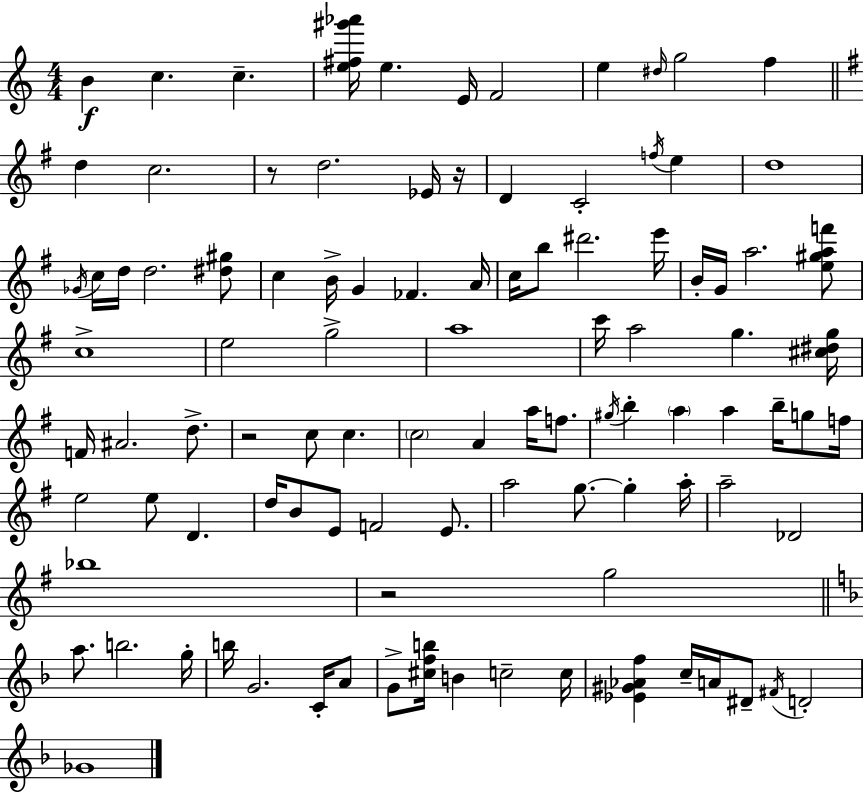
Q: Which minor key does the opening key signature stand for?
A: A minor